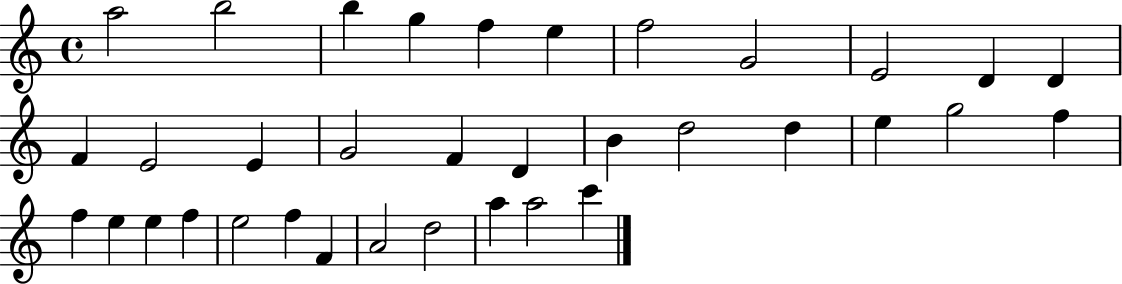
X:1
T:
M:C
L:1/8
K:C
a4 b4 | b2 g2 f2 e2 | f4 G4 | E4 D2 D2 |
F2 E4 E2 | G4 F2 D2 | B2 d4 d2 | e2 g4 f2 |
f2 e2 e2 f2 | e4 f2 F2 | A4 d4 | a2 a4 c'2 |]